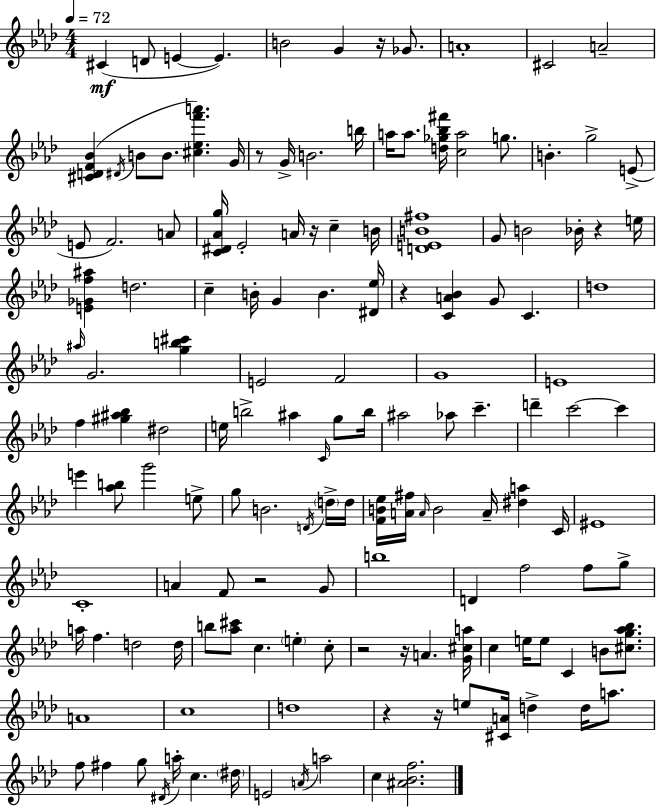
{
  \clef treble
  \numericTimeSignature
  \time 4/4
  \key aes \major
  \tempo 4 = 72
  cis'4(\mf d'8 e'4~ e'4.) | b'2 g'4 r16 ges'8. | a'1-. | cis'2 a'2-- | \break <cis' d' f' bes'>4( \acciaccatura { dis'16 } b'8 b'8. <cis'' ees'' f''' a'''>4.) g'16 | r8 g'16-> b'2. b''16 | a''16 a''8. <d'' ges'' bes'' fis'''>16 <c'' a''>2 g''8. | b'4.-. g''2-> e'8->( | \break e'8 f'2.) a'8 | <c' dis' aes' g''>16 ees'2-. a'16 r16 c''4-- b'16 | <d' e' b' fis''>1 | g'8 b'2 bes'16-. r4 e''16 | \break <e' ges' f'' ais''>4 d''2. | c''4-- b'16-. g'4 b'4. <dis' ees''>16 | r4 <c' a' bes'>4 g'8 c'4. | d''1 | \break \grace { ais''16 } g'2. <g'' b'' cis'''>4 | e'2 f'2 | g'1 | e'1 | \break f''4 <gis'' ais'' bes''>4 dis''2 | e''16 b''2-> ais''4 \grace { c'16 } g''8 b''16 | ais''2 aes''8 c'''4.-- | d'''4-- c'''2~ c'''4 | \break e'''4 <aes'' b''>8 g'''2 e''8-> | g''8 b'2. \acciaccatura { d'16 } \parenthesize d''16-> d''16 | <f' b' ees''>16 <a' fis''>16 \grace { a'16 } b'2 a'16-- <dis'' a''>4 c'16 | eis'1 | \break c'1-. | a'4 f'8 r2 g'8 | b''1 | d'4 f''2 f''8 g''8-> | \break a''16 f''4. d''2 d''16 | b''8 <aes'' cis'''>8 c''4. \parenthesize e''4-. c''8-. | r2 r16 a'4. <g' cis'' a''>16 | c''4 e''16 e''8 c'4 b'8 <cis'' g'' aes'' bes''>8. | \break a'1 | c''1 | d''1 | r4 r16 e''8 <cis' a'>16 d''4-> d''16 a''8. | \break f''8 fis''4 g''8 \acciaccatura { dis'16 } a''16-. c''4. \parenthesize dis''16 | e'2 \acciaccatura { a'16 } a''2 | c''4 <ais' bes' f''>2. | \bar "|."
}